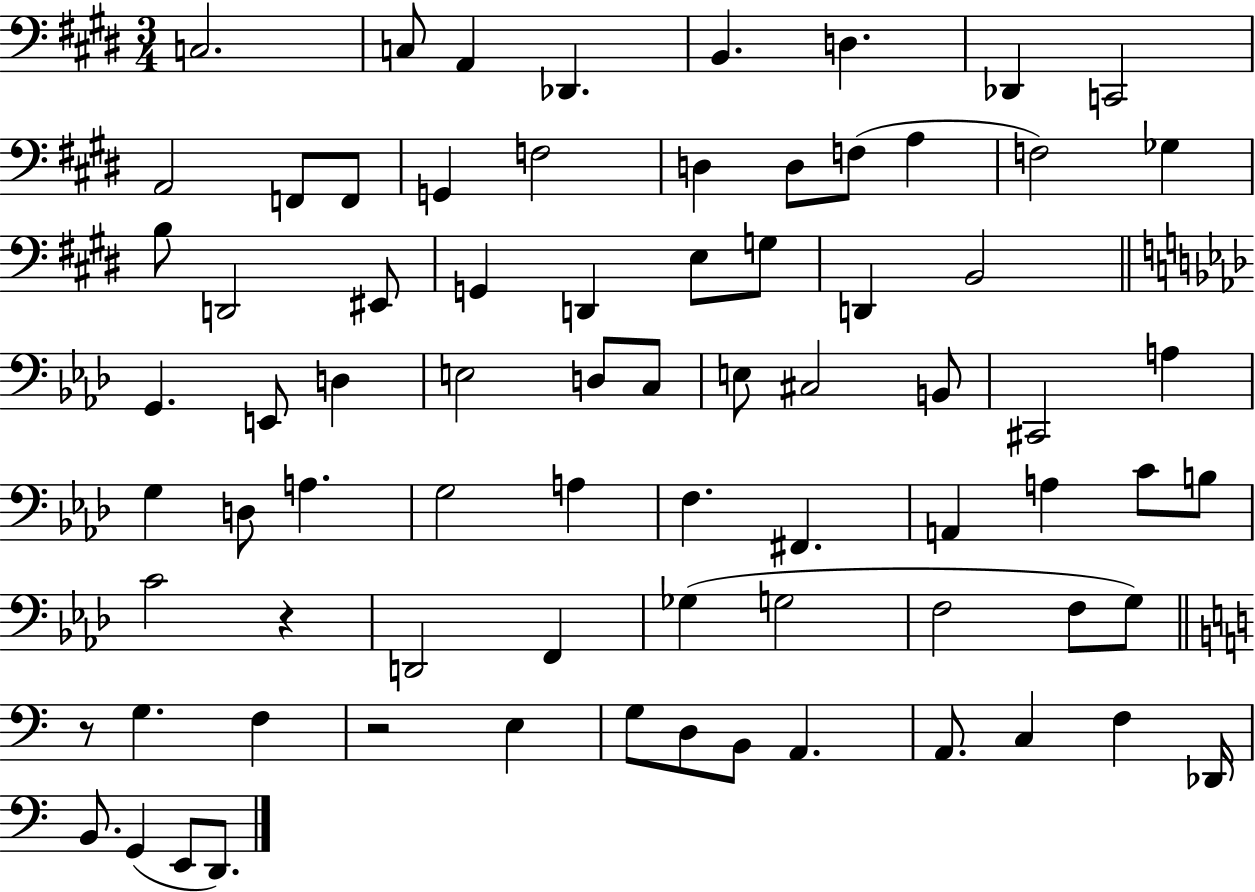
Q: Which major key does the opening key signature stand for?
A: E major